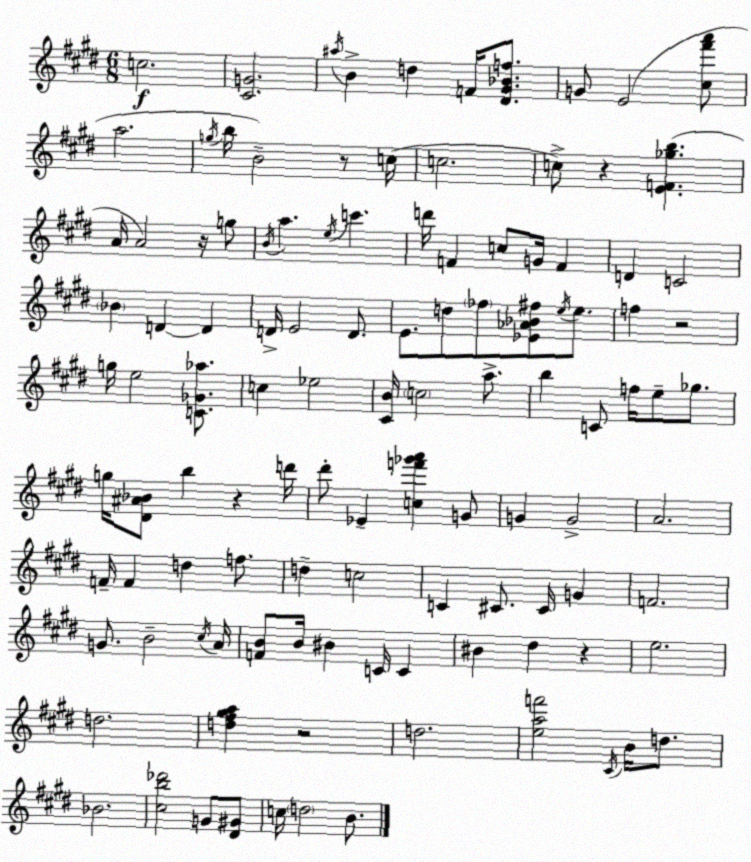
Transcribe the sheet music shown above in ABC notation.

X:1
T:
M:6/8
L:1/8
K:E
!f!=c6 | [C=G]6 | {/^a/2} !accent!B2 =d2 =F/2 [^DG_B=f]3/2 | =G (E4 [cf'a'] |
a6 | {/=g/2} b/2 !tenuto!B4) z (=c/2 | =c6 | !accent!=c) z2 ([E=F_gb]3 |
A/2 A4) z/2 =g | {/B/2} a3 {/e/2} =c'3 | =d'/2 =F2 =c =G/2 =F2 | =D2 =C4 |
_B2 =D2- =D2 | !accent!=D/2 E4 =D3/2 | E3/2 =d _f [_E_A_B^f] {/=e/2} =e3/2 | =f2 z4 |
=g/2 e4 [=C_G_a]3/2 | =c2 _e4 | [CB]/2 =c4 !accent!a3/2 | b2 =C =f/2 !tenuto!e _g3/2 |
=g/2 [D^A_B] =b2 z2 =d'/2 | .d' !tenuto!_E2 [=c=f'_g'a']2 =G | =G2 !accent!=G4 | A6 |
!tenuto!=F/2 =F2 =d2 =f3/2 | !tenuto!=d2 =c4 | =C2 ^C3/2 ^C/2 =G2 | =F6 |
=G3/2 !tenuto!B4 {/c/2} A/2 | [=FB] B/2 ^B2 =C/2 =C2 | ^B2 d2 z2 | e6 |
=d6 | [=dfga]2 z4 | =d6 | [ea=f']4 {/C/2} B/2 =d3/2 |
_B6 | [cb_d']4 =G [^D^G] | =c/2 =d4 B3/2 |]